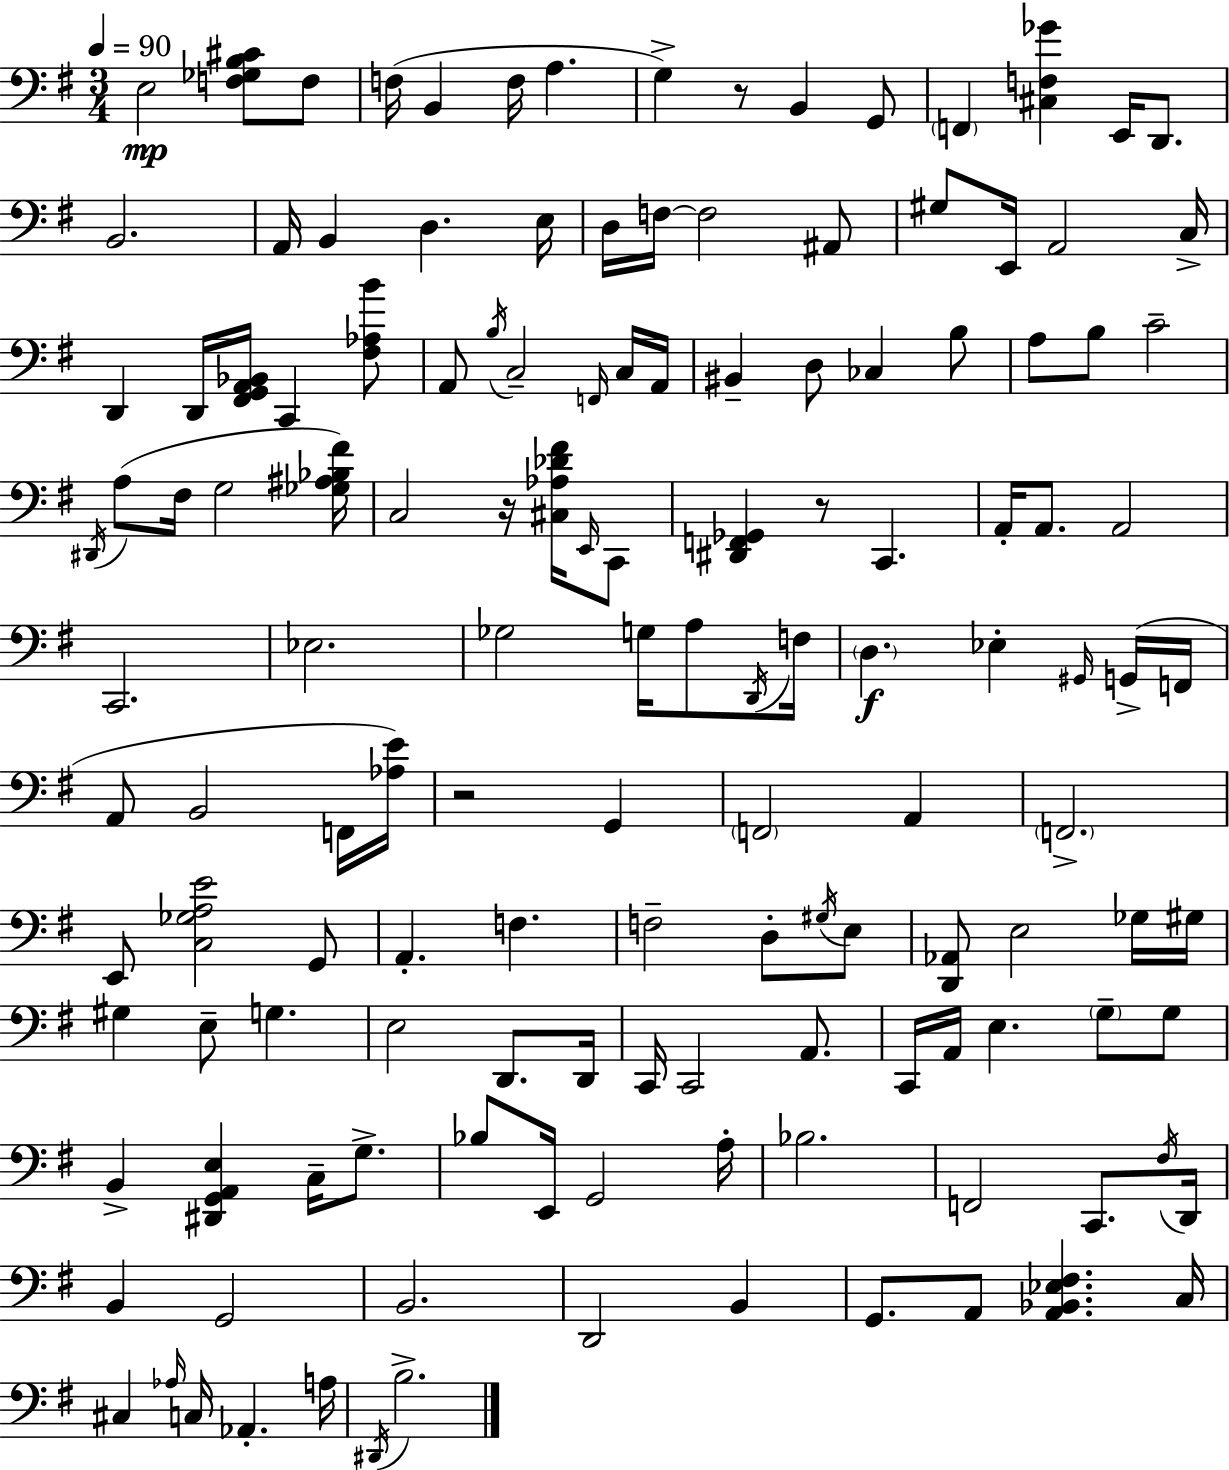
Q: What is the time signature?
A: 3/4